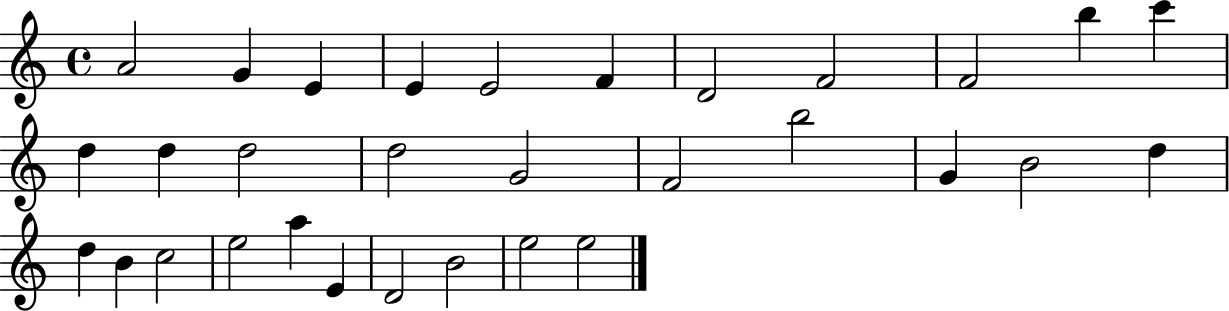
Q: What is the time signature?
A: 4/4